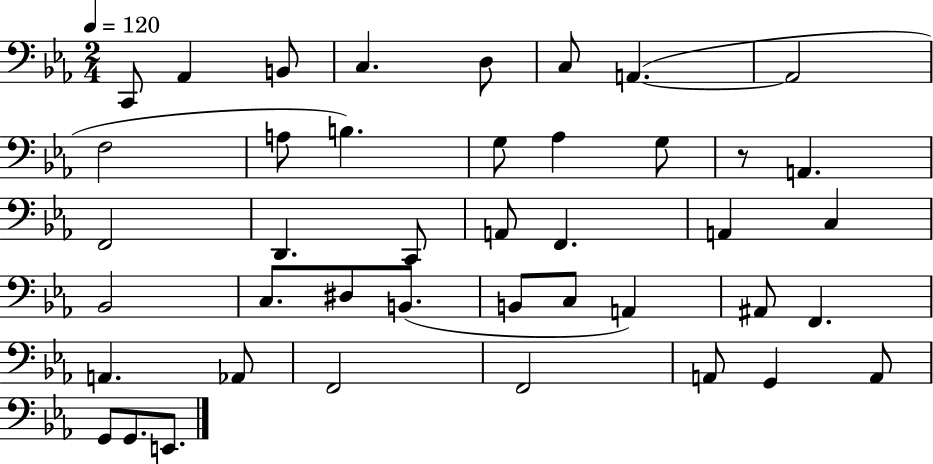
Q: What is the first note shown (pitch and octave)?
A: C2